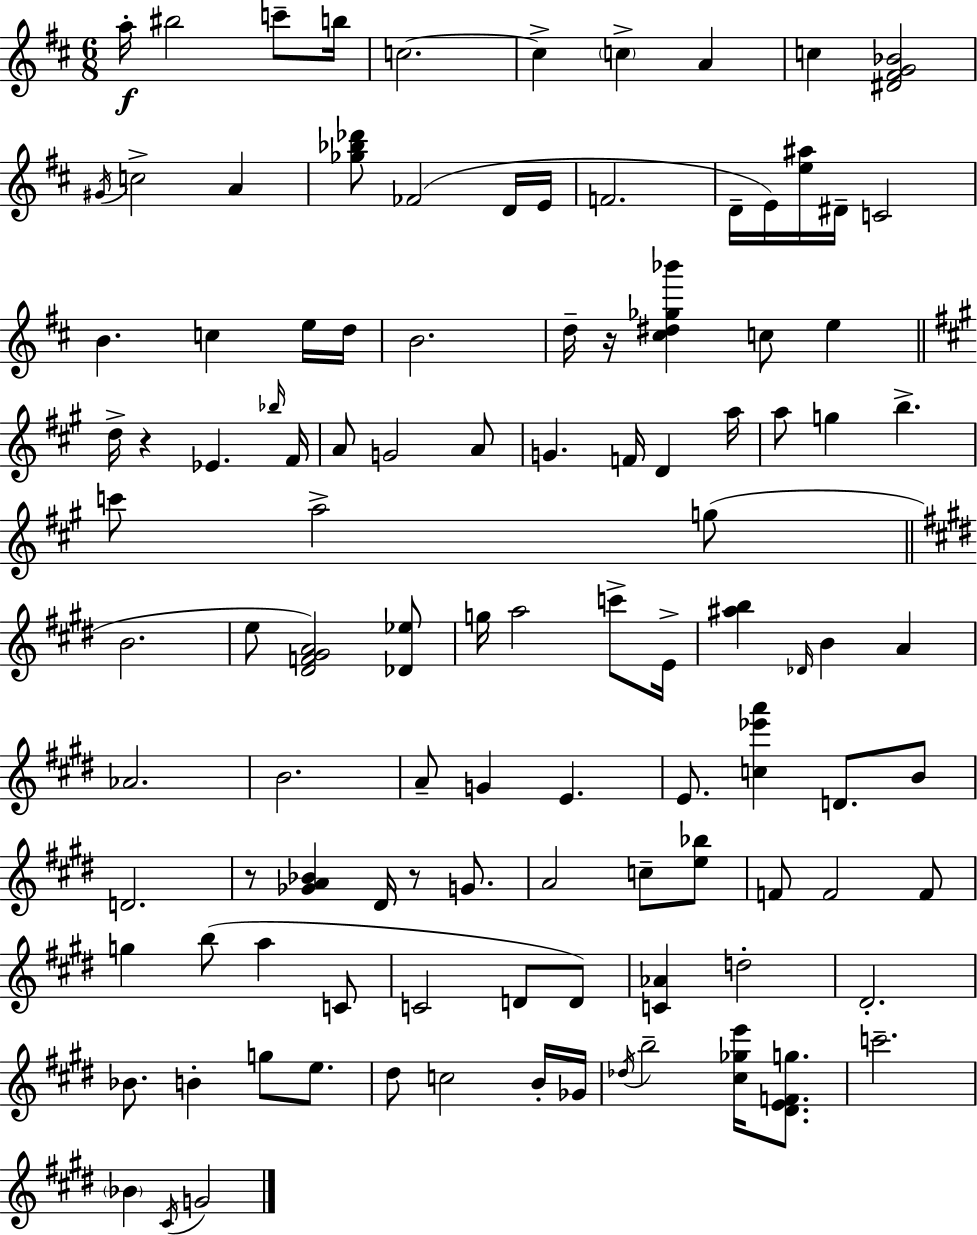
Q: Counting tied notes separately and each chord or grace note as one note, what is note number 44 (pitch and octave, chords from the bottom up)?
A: A5